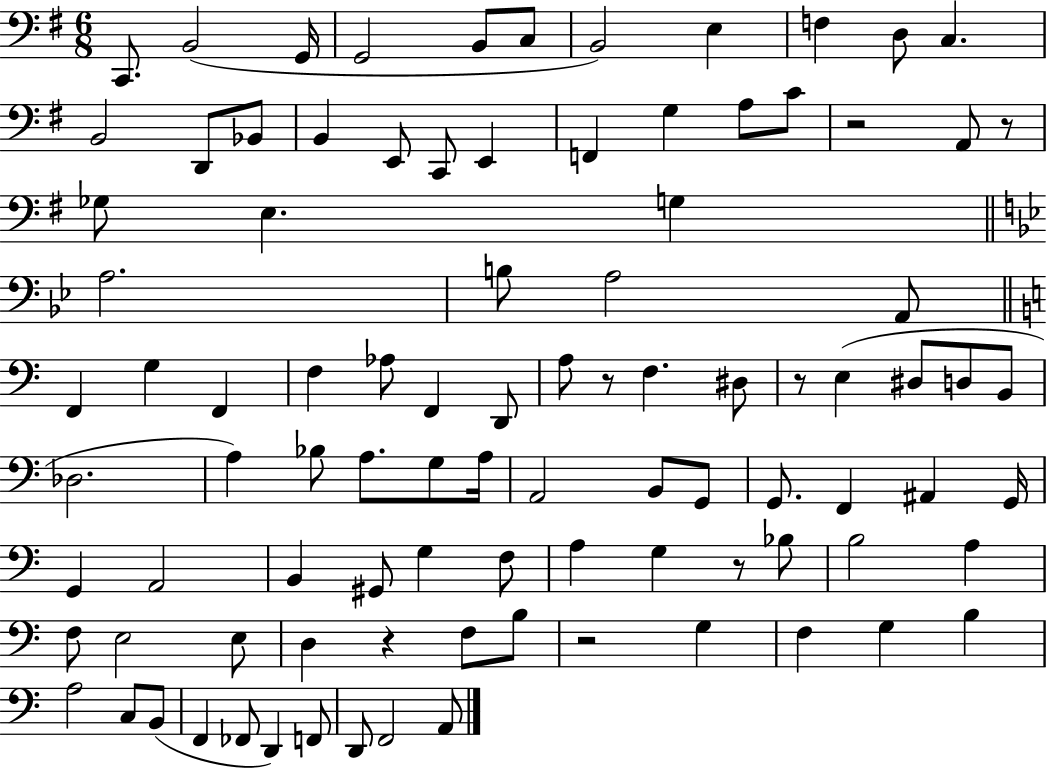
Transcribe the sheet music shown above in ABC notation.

X:1
T:
M:6/8
L:1/8
K:G clef=bass
C,,3/2 (B,,4 G,,/2 | G,,4 B,, C, | B,,4) E,2 | =F,2 D, C,3 |
B,,4 D,, _B,, | B,,2 E,, C,, E,,2 | =F,,2 G,2 A, C | z4 A,, z |
_G, E,3 =G,2 ||
K:Gm clef=bass
A,6 | =B, A,4 A,, ||
K:C clef=bass
F,,2 G,2 F,,2 | F,2 _A, F,,2 D,, | A, z F,3 ^D, | z (E,2 ^D, =D, B,, |
_D,6 | A,2) _B, A,3/2 G, A,/2 | A,,4 B,, G,, | G,,3/2 F,,2 ^A,,2 G,,/2 |
G,,2 A,,4 | B,,2 ^G,, =G,2 F, | A,2 G,2 z _B, | B,4 A,2 |
F, E,4 E, | D,2 z2 F, B, | z4 G,2 | F,2 G,2 B,2 |
A,4 C, (B,, | F,,2 _F,, D,,2) =F,, | D,, F,,4 A,, |]